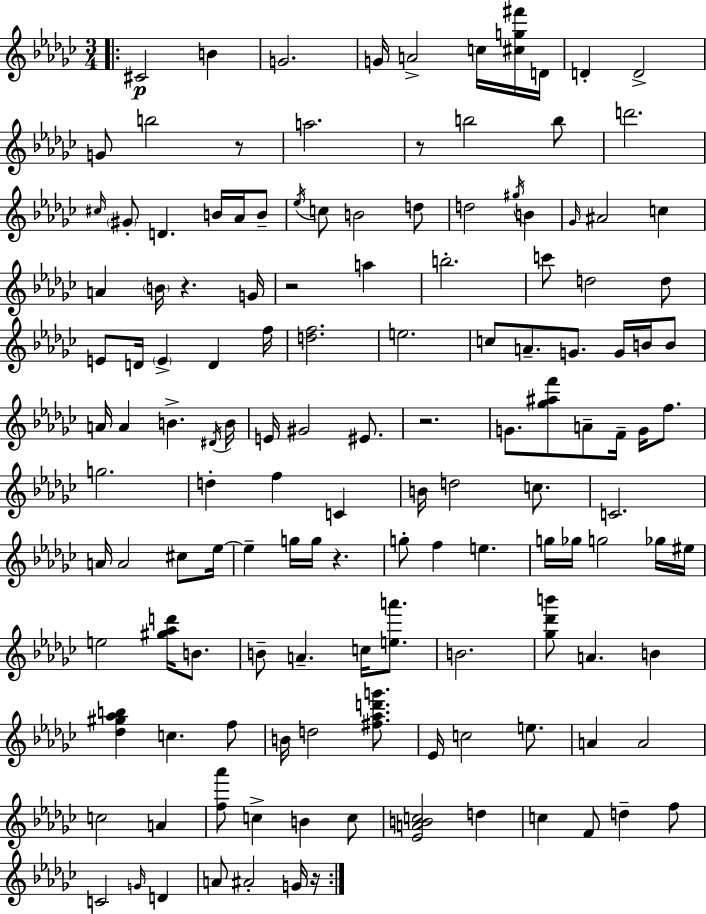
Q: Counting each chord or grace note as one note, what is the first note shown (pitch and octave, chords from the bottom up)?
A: C#4